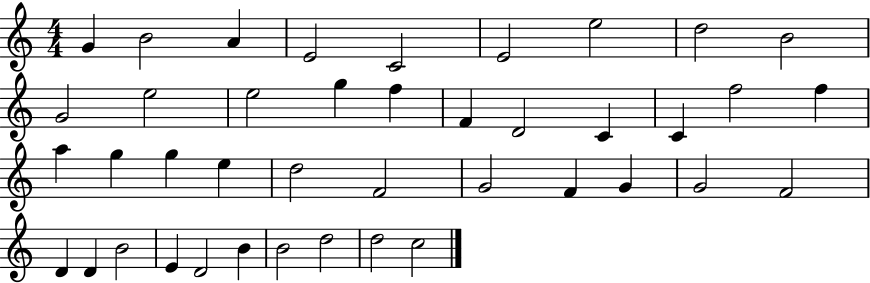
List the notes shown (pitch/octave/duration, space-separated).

G4/q B4/h A4/q E4/h C4/h E4/h E5/h D5/h B4/h G4/h E5/h E5/h G5/q F5/q F4/q D4/h C4/q C4/q F5/h F5/q A5/q G5/q G5/q E5/q D5/h F4/h G4/h F4/q G4/q G4/h F4/h D4/q D4/q B4/h E4/q D4/h B4/q B4/h D5/h D5/h C5/h